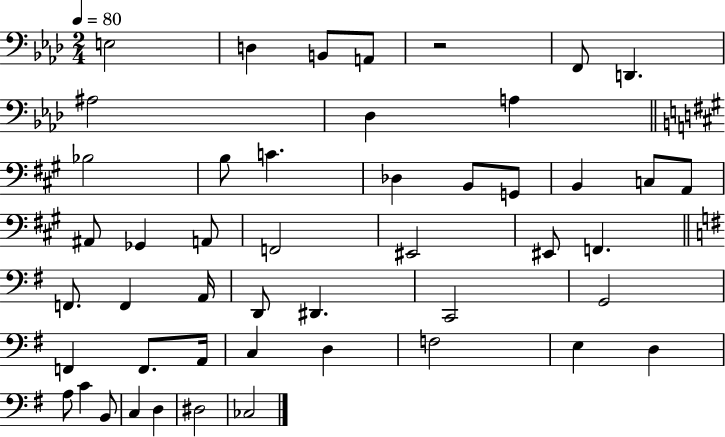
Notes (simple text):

E3/h D3/q B2/e A2/e R/h F2/e D2/q. A#3/h Db3/q A3/q Bb3/h B3/e C4/q. Db3/q B2/e G2/e B2/q C3/e A2/e A#2/e Gb2/q A2/e F2/h E#2/h E#2/e F2/q. F2/e. F2/q A2/s D2/e D#2/q. C2/h G2/h F2/q F2/e. A2/s C3/q D3/q F3/h E3/q D3/q A3/e C4/q B2/e C3/q D3/q D#3/h Cb3/h